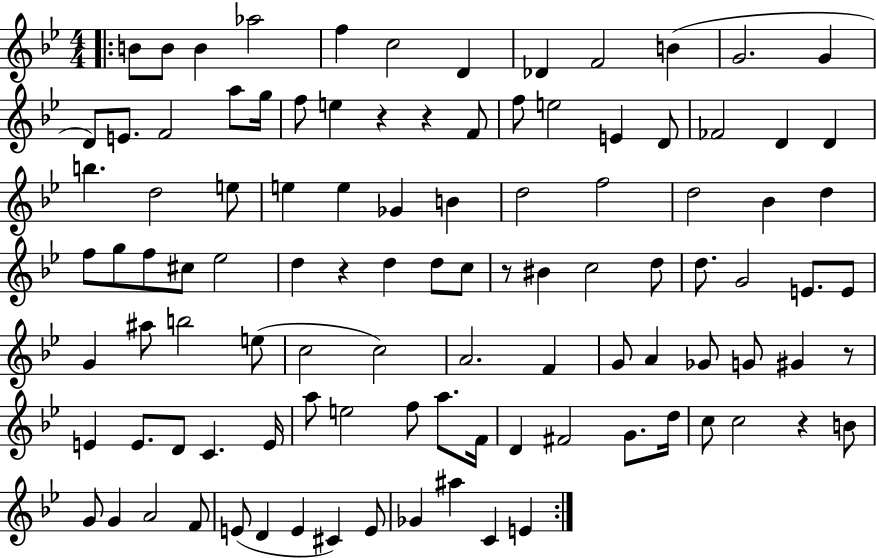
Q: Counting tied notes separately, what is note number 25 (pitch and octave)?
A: Fb4